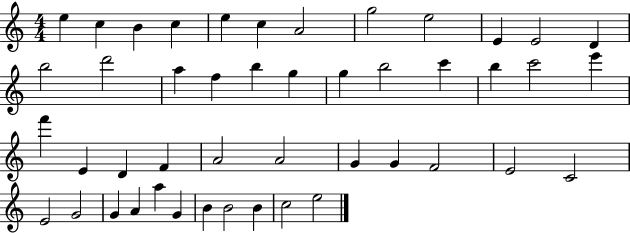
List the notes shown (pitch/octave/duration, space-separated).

E5/q C5/q B4/q C5/q E5/q C5/q A4/h G5/h E5/h E4/q E4/h D4/q B5/h D6/h A5/q F5/q B5/q G5/q G5/q B5/h C6/q B5/q C6/h E6/q F6/q E4/q D4/q F4/q A4/h A4/h G4/q G4/q F4/h E4/h C4/h E4/h G4/h G4/q A4/q A5/q G4/q B4/q B4/h B4/q C5/h E5/h